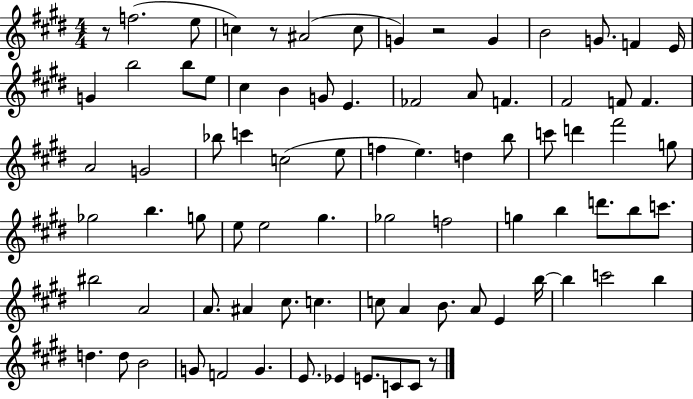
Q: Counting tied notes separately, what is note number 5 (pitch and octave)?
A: C5